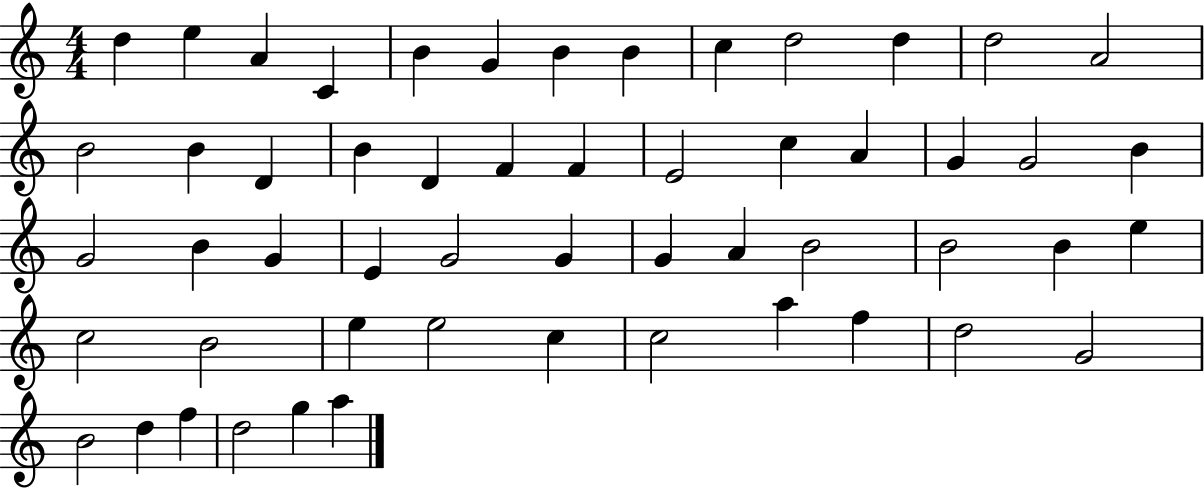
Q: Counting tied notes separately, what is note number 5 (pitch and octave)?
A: B4